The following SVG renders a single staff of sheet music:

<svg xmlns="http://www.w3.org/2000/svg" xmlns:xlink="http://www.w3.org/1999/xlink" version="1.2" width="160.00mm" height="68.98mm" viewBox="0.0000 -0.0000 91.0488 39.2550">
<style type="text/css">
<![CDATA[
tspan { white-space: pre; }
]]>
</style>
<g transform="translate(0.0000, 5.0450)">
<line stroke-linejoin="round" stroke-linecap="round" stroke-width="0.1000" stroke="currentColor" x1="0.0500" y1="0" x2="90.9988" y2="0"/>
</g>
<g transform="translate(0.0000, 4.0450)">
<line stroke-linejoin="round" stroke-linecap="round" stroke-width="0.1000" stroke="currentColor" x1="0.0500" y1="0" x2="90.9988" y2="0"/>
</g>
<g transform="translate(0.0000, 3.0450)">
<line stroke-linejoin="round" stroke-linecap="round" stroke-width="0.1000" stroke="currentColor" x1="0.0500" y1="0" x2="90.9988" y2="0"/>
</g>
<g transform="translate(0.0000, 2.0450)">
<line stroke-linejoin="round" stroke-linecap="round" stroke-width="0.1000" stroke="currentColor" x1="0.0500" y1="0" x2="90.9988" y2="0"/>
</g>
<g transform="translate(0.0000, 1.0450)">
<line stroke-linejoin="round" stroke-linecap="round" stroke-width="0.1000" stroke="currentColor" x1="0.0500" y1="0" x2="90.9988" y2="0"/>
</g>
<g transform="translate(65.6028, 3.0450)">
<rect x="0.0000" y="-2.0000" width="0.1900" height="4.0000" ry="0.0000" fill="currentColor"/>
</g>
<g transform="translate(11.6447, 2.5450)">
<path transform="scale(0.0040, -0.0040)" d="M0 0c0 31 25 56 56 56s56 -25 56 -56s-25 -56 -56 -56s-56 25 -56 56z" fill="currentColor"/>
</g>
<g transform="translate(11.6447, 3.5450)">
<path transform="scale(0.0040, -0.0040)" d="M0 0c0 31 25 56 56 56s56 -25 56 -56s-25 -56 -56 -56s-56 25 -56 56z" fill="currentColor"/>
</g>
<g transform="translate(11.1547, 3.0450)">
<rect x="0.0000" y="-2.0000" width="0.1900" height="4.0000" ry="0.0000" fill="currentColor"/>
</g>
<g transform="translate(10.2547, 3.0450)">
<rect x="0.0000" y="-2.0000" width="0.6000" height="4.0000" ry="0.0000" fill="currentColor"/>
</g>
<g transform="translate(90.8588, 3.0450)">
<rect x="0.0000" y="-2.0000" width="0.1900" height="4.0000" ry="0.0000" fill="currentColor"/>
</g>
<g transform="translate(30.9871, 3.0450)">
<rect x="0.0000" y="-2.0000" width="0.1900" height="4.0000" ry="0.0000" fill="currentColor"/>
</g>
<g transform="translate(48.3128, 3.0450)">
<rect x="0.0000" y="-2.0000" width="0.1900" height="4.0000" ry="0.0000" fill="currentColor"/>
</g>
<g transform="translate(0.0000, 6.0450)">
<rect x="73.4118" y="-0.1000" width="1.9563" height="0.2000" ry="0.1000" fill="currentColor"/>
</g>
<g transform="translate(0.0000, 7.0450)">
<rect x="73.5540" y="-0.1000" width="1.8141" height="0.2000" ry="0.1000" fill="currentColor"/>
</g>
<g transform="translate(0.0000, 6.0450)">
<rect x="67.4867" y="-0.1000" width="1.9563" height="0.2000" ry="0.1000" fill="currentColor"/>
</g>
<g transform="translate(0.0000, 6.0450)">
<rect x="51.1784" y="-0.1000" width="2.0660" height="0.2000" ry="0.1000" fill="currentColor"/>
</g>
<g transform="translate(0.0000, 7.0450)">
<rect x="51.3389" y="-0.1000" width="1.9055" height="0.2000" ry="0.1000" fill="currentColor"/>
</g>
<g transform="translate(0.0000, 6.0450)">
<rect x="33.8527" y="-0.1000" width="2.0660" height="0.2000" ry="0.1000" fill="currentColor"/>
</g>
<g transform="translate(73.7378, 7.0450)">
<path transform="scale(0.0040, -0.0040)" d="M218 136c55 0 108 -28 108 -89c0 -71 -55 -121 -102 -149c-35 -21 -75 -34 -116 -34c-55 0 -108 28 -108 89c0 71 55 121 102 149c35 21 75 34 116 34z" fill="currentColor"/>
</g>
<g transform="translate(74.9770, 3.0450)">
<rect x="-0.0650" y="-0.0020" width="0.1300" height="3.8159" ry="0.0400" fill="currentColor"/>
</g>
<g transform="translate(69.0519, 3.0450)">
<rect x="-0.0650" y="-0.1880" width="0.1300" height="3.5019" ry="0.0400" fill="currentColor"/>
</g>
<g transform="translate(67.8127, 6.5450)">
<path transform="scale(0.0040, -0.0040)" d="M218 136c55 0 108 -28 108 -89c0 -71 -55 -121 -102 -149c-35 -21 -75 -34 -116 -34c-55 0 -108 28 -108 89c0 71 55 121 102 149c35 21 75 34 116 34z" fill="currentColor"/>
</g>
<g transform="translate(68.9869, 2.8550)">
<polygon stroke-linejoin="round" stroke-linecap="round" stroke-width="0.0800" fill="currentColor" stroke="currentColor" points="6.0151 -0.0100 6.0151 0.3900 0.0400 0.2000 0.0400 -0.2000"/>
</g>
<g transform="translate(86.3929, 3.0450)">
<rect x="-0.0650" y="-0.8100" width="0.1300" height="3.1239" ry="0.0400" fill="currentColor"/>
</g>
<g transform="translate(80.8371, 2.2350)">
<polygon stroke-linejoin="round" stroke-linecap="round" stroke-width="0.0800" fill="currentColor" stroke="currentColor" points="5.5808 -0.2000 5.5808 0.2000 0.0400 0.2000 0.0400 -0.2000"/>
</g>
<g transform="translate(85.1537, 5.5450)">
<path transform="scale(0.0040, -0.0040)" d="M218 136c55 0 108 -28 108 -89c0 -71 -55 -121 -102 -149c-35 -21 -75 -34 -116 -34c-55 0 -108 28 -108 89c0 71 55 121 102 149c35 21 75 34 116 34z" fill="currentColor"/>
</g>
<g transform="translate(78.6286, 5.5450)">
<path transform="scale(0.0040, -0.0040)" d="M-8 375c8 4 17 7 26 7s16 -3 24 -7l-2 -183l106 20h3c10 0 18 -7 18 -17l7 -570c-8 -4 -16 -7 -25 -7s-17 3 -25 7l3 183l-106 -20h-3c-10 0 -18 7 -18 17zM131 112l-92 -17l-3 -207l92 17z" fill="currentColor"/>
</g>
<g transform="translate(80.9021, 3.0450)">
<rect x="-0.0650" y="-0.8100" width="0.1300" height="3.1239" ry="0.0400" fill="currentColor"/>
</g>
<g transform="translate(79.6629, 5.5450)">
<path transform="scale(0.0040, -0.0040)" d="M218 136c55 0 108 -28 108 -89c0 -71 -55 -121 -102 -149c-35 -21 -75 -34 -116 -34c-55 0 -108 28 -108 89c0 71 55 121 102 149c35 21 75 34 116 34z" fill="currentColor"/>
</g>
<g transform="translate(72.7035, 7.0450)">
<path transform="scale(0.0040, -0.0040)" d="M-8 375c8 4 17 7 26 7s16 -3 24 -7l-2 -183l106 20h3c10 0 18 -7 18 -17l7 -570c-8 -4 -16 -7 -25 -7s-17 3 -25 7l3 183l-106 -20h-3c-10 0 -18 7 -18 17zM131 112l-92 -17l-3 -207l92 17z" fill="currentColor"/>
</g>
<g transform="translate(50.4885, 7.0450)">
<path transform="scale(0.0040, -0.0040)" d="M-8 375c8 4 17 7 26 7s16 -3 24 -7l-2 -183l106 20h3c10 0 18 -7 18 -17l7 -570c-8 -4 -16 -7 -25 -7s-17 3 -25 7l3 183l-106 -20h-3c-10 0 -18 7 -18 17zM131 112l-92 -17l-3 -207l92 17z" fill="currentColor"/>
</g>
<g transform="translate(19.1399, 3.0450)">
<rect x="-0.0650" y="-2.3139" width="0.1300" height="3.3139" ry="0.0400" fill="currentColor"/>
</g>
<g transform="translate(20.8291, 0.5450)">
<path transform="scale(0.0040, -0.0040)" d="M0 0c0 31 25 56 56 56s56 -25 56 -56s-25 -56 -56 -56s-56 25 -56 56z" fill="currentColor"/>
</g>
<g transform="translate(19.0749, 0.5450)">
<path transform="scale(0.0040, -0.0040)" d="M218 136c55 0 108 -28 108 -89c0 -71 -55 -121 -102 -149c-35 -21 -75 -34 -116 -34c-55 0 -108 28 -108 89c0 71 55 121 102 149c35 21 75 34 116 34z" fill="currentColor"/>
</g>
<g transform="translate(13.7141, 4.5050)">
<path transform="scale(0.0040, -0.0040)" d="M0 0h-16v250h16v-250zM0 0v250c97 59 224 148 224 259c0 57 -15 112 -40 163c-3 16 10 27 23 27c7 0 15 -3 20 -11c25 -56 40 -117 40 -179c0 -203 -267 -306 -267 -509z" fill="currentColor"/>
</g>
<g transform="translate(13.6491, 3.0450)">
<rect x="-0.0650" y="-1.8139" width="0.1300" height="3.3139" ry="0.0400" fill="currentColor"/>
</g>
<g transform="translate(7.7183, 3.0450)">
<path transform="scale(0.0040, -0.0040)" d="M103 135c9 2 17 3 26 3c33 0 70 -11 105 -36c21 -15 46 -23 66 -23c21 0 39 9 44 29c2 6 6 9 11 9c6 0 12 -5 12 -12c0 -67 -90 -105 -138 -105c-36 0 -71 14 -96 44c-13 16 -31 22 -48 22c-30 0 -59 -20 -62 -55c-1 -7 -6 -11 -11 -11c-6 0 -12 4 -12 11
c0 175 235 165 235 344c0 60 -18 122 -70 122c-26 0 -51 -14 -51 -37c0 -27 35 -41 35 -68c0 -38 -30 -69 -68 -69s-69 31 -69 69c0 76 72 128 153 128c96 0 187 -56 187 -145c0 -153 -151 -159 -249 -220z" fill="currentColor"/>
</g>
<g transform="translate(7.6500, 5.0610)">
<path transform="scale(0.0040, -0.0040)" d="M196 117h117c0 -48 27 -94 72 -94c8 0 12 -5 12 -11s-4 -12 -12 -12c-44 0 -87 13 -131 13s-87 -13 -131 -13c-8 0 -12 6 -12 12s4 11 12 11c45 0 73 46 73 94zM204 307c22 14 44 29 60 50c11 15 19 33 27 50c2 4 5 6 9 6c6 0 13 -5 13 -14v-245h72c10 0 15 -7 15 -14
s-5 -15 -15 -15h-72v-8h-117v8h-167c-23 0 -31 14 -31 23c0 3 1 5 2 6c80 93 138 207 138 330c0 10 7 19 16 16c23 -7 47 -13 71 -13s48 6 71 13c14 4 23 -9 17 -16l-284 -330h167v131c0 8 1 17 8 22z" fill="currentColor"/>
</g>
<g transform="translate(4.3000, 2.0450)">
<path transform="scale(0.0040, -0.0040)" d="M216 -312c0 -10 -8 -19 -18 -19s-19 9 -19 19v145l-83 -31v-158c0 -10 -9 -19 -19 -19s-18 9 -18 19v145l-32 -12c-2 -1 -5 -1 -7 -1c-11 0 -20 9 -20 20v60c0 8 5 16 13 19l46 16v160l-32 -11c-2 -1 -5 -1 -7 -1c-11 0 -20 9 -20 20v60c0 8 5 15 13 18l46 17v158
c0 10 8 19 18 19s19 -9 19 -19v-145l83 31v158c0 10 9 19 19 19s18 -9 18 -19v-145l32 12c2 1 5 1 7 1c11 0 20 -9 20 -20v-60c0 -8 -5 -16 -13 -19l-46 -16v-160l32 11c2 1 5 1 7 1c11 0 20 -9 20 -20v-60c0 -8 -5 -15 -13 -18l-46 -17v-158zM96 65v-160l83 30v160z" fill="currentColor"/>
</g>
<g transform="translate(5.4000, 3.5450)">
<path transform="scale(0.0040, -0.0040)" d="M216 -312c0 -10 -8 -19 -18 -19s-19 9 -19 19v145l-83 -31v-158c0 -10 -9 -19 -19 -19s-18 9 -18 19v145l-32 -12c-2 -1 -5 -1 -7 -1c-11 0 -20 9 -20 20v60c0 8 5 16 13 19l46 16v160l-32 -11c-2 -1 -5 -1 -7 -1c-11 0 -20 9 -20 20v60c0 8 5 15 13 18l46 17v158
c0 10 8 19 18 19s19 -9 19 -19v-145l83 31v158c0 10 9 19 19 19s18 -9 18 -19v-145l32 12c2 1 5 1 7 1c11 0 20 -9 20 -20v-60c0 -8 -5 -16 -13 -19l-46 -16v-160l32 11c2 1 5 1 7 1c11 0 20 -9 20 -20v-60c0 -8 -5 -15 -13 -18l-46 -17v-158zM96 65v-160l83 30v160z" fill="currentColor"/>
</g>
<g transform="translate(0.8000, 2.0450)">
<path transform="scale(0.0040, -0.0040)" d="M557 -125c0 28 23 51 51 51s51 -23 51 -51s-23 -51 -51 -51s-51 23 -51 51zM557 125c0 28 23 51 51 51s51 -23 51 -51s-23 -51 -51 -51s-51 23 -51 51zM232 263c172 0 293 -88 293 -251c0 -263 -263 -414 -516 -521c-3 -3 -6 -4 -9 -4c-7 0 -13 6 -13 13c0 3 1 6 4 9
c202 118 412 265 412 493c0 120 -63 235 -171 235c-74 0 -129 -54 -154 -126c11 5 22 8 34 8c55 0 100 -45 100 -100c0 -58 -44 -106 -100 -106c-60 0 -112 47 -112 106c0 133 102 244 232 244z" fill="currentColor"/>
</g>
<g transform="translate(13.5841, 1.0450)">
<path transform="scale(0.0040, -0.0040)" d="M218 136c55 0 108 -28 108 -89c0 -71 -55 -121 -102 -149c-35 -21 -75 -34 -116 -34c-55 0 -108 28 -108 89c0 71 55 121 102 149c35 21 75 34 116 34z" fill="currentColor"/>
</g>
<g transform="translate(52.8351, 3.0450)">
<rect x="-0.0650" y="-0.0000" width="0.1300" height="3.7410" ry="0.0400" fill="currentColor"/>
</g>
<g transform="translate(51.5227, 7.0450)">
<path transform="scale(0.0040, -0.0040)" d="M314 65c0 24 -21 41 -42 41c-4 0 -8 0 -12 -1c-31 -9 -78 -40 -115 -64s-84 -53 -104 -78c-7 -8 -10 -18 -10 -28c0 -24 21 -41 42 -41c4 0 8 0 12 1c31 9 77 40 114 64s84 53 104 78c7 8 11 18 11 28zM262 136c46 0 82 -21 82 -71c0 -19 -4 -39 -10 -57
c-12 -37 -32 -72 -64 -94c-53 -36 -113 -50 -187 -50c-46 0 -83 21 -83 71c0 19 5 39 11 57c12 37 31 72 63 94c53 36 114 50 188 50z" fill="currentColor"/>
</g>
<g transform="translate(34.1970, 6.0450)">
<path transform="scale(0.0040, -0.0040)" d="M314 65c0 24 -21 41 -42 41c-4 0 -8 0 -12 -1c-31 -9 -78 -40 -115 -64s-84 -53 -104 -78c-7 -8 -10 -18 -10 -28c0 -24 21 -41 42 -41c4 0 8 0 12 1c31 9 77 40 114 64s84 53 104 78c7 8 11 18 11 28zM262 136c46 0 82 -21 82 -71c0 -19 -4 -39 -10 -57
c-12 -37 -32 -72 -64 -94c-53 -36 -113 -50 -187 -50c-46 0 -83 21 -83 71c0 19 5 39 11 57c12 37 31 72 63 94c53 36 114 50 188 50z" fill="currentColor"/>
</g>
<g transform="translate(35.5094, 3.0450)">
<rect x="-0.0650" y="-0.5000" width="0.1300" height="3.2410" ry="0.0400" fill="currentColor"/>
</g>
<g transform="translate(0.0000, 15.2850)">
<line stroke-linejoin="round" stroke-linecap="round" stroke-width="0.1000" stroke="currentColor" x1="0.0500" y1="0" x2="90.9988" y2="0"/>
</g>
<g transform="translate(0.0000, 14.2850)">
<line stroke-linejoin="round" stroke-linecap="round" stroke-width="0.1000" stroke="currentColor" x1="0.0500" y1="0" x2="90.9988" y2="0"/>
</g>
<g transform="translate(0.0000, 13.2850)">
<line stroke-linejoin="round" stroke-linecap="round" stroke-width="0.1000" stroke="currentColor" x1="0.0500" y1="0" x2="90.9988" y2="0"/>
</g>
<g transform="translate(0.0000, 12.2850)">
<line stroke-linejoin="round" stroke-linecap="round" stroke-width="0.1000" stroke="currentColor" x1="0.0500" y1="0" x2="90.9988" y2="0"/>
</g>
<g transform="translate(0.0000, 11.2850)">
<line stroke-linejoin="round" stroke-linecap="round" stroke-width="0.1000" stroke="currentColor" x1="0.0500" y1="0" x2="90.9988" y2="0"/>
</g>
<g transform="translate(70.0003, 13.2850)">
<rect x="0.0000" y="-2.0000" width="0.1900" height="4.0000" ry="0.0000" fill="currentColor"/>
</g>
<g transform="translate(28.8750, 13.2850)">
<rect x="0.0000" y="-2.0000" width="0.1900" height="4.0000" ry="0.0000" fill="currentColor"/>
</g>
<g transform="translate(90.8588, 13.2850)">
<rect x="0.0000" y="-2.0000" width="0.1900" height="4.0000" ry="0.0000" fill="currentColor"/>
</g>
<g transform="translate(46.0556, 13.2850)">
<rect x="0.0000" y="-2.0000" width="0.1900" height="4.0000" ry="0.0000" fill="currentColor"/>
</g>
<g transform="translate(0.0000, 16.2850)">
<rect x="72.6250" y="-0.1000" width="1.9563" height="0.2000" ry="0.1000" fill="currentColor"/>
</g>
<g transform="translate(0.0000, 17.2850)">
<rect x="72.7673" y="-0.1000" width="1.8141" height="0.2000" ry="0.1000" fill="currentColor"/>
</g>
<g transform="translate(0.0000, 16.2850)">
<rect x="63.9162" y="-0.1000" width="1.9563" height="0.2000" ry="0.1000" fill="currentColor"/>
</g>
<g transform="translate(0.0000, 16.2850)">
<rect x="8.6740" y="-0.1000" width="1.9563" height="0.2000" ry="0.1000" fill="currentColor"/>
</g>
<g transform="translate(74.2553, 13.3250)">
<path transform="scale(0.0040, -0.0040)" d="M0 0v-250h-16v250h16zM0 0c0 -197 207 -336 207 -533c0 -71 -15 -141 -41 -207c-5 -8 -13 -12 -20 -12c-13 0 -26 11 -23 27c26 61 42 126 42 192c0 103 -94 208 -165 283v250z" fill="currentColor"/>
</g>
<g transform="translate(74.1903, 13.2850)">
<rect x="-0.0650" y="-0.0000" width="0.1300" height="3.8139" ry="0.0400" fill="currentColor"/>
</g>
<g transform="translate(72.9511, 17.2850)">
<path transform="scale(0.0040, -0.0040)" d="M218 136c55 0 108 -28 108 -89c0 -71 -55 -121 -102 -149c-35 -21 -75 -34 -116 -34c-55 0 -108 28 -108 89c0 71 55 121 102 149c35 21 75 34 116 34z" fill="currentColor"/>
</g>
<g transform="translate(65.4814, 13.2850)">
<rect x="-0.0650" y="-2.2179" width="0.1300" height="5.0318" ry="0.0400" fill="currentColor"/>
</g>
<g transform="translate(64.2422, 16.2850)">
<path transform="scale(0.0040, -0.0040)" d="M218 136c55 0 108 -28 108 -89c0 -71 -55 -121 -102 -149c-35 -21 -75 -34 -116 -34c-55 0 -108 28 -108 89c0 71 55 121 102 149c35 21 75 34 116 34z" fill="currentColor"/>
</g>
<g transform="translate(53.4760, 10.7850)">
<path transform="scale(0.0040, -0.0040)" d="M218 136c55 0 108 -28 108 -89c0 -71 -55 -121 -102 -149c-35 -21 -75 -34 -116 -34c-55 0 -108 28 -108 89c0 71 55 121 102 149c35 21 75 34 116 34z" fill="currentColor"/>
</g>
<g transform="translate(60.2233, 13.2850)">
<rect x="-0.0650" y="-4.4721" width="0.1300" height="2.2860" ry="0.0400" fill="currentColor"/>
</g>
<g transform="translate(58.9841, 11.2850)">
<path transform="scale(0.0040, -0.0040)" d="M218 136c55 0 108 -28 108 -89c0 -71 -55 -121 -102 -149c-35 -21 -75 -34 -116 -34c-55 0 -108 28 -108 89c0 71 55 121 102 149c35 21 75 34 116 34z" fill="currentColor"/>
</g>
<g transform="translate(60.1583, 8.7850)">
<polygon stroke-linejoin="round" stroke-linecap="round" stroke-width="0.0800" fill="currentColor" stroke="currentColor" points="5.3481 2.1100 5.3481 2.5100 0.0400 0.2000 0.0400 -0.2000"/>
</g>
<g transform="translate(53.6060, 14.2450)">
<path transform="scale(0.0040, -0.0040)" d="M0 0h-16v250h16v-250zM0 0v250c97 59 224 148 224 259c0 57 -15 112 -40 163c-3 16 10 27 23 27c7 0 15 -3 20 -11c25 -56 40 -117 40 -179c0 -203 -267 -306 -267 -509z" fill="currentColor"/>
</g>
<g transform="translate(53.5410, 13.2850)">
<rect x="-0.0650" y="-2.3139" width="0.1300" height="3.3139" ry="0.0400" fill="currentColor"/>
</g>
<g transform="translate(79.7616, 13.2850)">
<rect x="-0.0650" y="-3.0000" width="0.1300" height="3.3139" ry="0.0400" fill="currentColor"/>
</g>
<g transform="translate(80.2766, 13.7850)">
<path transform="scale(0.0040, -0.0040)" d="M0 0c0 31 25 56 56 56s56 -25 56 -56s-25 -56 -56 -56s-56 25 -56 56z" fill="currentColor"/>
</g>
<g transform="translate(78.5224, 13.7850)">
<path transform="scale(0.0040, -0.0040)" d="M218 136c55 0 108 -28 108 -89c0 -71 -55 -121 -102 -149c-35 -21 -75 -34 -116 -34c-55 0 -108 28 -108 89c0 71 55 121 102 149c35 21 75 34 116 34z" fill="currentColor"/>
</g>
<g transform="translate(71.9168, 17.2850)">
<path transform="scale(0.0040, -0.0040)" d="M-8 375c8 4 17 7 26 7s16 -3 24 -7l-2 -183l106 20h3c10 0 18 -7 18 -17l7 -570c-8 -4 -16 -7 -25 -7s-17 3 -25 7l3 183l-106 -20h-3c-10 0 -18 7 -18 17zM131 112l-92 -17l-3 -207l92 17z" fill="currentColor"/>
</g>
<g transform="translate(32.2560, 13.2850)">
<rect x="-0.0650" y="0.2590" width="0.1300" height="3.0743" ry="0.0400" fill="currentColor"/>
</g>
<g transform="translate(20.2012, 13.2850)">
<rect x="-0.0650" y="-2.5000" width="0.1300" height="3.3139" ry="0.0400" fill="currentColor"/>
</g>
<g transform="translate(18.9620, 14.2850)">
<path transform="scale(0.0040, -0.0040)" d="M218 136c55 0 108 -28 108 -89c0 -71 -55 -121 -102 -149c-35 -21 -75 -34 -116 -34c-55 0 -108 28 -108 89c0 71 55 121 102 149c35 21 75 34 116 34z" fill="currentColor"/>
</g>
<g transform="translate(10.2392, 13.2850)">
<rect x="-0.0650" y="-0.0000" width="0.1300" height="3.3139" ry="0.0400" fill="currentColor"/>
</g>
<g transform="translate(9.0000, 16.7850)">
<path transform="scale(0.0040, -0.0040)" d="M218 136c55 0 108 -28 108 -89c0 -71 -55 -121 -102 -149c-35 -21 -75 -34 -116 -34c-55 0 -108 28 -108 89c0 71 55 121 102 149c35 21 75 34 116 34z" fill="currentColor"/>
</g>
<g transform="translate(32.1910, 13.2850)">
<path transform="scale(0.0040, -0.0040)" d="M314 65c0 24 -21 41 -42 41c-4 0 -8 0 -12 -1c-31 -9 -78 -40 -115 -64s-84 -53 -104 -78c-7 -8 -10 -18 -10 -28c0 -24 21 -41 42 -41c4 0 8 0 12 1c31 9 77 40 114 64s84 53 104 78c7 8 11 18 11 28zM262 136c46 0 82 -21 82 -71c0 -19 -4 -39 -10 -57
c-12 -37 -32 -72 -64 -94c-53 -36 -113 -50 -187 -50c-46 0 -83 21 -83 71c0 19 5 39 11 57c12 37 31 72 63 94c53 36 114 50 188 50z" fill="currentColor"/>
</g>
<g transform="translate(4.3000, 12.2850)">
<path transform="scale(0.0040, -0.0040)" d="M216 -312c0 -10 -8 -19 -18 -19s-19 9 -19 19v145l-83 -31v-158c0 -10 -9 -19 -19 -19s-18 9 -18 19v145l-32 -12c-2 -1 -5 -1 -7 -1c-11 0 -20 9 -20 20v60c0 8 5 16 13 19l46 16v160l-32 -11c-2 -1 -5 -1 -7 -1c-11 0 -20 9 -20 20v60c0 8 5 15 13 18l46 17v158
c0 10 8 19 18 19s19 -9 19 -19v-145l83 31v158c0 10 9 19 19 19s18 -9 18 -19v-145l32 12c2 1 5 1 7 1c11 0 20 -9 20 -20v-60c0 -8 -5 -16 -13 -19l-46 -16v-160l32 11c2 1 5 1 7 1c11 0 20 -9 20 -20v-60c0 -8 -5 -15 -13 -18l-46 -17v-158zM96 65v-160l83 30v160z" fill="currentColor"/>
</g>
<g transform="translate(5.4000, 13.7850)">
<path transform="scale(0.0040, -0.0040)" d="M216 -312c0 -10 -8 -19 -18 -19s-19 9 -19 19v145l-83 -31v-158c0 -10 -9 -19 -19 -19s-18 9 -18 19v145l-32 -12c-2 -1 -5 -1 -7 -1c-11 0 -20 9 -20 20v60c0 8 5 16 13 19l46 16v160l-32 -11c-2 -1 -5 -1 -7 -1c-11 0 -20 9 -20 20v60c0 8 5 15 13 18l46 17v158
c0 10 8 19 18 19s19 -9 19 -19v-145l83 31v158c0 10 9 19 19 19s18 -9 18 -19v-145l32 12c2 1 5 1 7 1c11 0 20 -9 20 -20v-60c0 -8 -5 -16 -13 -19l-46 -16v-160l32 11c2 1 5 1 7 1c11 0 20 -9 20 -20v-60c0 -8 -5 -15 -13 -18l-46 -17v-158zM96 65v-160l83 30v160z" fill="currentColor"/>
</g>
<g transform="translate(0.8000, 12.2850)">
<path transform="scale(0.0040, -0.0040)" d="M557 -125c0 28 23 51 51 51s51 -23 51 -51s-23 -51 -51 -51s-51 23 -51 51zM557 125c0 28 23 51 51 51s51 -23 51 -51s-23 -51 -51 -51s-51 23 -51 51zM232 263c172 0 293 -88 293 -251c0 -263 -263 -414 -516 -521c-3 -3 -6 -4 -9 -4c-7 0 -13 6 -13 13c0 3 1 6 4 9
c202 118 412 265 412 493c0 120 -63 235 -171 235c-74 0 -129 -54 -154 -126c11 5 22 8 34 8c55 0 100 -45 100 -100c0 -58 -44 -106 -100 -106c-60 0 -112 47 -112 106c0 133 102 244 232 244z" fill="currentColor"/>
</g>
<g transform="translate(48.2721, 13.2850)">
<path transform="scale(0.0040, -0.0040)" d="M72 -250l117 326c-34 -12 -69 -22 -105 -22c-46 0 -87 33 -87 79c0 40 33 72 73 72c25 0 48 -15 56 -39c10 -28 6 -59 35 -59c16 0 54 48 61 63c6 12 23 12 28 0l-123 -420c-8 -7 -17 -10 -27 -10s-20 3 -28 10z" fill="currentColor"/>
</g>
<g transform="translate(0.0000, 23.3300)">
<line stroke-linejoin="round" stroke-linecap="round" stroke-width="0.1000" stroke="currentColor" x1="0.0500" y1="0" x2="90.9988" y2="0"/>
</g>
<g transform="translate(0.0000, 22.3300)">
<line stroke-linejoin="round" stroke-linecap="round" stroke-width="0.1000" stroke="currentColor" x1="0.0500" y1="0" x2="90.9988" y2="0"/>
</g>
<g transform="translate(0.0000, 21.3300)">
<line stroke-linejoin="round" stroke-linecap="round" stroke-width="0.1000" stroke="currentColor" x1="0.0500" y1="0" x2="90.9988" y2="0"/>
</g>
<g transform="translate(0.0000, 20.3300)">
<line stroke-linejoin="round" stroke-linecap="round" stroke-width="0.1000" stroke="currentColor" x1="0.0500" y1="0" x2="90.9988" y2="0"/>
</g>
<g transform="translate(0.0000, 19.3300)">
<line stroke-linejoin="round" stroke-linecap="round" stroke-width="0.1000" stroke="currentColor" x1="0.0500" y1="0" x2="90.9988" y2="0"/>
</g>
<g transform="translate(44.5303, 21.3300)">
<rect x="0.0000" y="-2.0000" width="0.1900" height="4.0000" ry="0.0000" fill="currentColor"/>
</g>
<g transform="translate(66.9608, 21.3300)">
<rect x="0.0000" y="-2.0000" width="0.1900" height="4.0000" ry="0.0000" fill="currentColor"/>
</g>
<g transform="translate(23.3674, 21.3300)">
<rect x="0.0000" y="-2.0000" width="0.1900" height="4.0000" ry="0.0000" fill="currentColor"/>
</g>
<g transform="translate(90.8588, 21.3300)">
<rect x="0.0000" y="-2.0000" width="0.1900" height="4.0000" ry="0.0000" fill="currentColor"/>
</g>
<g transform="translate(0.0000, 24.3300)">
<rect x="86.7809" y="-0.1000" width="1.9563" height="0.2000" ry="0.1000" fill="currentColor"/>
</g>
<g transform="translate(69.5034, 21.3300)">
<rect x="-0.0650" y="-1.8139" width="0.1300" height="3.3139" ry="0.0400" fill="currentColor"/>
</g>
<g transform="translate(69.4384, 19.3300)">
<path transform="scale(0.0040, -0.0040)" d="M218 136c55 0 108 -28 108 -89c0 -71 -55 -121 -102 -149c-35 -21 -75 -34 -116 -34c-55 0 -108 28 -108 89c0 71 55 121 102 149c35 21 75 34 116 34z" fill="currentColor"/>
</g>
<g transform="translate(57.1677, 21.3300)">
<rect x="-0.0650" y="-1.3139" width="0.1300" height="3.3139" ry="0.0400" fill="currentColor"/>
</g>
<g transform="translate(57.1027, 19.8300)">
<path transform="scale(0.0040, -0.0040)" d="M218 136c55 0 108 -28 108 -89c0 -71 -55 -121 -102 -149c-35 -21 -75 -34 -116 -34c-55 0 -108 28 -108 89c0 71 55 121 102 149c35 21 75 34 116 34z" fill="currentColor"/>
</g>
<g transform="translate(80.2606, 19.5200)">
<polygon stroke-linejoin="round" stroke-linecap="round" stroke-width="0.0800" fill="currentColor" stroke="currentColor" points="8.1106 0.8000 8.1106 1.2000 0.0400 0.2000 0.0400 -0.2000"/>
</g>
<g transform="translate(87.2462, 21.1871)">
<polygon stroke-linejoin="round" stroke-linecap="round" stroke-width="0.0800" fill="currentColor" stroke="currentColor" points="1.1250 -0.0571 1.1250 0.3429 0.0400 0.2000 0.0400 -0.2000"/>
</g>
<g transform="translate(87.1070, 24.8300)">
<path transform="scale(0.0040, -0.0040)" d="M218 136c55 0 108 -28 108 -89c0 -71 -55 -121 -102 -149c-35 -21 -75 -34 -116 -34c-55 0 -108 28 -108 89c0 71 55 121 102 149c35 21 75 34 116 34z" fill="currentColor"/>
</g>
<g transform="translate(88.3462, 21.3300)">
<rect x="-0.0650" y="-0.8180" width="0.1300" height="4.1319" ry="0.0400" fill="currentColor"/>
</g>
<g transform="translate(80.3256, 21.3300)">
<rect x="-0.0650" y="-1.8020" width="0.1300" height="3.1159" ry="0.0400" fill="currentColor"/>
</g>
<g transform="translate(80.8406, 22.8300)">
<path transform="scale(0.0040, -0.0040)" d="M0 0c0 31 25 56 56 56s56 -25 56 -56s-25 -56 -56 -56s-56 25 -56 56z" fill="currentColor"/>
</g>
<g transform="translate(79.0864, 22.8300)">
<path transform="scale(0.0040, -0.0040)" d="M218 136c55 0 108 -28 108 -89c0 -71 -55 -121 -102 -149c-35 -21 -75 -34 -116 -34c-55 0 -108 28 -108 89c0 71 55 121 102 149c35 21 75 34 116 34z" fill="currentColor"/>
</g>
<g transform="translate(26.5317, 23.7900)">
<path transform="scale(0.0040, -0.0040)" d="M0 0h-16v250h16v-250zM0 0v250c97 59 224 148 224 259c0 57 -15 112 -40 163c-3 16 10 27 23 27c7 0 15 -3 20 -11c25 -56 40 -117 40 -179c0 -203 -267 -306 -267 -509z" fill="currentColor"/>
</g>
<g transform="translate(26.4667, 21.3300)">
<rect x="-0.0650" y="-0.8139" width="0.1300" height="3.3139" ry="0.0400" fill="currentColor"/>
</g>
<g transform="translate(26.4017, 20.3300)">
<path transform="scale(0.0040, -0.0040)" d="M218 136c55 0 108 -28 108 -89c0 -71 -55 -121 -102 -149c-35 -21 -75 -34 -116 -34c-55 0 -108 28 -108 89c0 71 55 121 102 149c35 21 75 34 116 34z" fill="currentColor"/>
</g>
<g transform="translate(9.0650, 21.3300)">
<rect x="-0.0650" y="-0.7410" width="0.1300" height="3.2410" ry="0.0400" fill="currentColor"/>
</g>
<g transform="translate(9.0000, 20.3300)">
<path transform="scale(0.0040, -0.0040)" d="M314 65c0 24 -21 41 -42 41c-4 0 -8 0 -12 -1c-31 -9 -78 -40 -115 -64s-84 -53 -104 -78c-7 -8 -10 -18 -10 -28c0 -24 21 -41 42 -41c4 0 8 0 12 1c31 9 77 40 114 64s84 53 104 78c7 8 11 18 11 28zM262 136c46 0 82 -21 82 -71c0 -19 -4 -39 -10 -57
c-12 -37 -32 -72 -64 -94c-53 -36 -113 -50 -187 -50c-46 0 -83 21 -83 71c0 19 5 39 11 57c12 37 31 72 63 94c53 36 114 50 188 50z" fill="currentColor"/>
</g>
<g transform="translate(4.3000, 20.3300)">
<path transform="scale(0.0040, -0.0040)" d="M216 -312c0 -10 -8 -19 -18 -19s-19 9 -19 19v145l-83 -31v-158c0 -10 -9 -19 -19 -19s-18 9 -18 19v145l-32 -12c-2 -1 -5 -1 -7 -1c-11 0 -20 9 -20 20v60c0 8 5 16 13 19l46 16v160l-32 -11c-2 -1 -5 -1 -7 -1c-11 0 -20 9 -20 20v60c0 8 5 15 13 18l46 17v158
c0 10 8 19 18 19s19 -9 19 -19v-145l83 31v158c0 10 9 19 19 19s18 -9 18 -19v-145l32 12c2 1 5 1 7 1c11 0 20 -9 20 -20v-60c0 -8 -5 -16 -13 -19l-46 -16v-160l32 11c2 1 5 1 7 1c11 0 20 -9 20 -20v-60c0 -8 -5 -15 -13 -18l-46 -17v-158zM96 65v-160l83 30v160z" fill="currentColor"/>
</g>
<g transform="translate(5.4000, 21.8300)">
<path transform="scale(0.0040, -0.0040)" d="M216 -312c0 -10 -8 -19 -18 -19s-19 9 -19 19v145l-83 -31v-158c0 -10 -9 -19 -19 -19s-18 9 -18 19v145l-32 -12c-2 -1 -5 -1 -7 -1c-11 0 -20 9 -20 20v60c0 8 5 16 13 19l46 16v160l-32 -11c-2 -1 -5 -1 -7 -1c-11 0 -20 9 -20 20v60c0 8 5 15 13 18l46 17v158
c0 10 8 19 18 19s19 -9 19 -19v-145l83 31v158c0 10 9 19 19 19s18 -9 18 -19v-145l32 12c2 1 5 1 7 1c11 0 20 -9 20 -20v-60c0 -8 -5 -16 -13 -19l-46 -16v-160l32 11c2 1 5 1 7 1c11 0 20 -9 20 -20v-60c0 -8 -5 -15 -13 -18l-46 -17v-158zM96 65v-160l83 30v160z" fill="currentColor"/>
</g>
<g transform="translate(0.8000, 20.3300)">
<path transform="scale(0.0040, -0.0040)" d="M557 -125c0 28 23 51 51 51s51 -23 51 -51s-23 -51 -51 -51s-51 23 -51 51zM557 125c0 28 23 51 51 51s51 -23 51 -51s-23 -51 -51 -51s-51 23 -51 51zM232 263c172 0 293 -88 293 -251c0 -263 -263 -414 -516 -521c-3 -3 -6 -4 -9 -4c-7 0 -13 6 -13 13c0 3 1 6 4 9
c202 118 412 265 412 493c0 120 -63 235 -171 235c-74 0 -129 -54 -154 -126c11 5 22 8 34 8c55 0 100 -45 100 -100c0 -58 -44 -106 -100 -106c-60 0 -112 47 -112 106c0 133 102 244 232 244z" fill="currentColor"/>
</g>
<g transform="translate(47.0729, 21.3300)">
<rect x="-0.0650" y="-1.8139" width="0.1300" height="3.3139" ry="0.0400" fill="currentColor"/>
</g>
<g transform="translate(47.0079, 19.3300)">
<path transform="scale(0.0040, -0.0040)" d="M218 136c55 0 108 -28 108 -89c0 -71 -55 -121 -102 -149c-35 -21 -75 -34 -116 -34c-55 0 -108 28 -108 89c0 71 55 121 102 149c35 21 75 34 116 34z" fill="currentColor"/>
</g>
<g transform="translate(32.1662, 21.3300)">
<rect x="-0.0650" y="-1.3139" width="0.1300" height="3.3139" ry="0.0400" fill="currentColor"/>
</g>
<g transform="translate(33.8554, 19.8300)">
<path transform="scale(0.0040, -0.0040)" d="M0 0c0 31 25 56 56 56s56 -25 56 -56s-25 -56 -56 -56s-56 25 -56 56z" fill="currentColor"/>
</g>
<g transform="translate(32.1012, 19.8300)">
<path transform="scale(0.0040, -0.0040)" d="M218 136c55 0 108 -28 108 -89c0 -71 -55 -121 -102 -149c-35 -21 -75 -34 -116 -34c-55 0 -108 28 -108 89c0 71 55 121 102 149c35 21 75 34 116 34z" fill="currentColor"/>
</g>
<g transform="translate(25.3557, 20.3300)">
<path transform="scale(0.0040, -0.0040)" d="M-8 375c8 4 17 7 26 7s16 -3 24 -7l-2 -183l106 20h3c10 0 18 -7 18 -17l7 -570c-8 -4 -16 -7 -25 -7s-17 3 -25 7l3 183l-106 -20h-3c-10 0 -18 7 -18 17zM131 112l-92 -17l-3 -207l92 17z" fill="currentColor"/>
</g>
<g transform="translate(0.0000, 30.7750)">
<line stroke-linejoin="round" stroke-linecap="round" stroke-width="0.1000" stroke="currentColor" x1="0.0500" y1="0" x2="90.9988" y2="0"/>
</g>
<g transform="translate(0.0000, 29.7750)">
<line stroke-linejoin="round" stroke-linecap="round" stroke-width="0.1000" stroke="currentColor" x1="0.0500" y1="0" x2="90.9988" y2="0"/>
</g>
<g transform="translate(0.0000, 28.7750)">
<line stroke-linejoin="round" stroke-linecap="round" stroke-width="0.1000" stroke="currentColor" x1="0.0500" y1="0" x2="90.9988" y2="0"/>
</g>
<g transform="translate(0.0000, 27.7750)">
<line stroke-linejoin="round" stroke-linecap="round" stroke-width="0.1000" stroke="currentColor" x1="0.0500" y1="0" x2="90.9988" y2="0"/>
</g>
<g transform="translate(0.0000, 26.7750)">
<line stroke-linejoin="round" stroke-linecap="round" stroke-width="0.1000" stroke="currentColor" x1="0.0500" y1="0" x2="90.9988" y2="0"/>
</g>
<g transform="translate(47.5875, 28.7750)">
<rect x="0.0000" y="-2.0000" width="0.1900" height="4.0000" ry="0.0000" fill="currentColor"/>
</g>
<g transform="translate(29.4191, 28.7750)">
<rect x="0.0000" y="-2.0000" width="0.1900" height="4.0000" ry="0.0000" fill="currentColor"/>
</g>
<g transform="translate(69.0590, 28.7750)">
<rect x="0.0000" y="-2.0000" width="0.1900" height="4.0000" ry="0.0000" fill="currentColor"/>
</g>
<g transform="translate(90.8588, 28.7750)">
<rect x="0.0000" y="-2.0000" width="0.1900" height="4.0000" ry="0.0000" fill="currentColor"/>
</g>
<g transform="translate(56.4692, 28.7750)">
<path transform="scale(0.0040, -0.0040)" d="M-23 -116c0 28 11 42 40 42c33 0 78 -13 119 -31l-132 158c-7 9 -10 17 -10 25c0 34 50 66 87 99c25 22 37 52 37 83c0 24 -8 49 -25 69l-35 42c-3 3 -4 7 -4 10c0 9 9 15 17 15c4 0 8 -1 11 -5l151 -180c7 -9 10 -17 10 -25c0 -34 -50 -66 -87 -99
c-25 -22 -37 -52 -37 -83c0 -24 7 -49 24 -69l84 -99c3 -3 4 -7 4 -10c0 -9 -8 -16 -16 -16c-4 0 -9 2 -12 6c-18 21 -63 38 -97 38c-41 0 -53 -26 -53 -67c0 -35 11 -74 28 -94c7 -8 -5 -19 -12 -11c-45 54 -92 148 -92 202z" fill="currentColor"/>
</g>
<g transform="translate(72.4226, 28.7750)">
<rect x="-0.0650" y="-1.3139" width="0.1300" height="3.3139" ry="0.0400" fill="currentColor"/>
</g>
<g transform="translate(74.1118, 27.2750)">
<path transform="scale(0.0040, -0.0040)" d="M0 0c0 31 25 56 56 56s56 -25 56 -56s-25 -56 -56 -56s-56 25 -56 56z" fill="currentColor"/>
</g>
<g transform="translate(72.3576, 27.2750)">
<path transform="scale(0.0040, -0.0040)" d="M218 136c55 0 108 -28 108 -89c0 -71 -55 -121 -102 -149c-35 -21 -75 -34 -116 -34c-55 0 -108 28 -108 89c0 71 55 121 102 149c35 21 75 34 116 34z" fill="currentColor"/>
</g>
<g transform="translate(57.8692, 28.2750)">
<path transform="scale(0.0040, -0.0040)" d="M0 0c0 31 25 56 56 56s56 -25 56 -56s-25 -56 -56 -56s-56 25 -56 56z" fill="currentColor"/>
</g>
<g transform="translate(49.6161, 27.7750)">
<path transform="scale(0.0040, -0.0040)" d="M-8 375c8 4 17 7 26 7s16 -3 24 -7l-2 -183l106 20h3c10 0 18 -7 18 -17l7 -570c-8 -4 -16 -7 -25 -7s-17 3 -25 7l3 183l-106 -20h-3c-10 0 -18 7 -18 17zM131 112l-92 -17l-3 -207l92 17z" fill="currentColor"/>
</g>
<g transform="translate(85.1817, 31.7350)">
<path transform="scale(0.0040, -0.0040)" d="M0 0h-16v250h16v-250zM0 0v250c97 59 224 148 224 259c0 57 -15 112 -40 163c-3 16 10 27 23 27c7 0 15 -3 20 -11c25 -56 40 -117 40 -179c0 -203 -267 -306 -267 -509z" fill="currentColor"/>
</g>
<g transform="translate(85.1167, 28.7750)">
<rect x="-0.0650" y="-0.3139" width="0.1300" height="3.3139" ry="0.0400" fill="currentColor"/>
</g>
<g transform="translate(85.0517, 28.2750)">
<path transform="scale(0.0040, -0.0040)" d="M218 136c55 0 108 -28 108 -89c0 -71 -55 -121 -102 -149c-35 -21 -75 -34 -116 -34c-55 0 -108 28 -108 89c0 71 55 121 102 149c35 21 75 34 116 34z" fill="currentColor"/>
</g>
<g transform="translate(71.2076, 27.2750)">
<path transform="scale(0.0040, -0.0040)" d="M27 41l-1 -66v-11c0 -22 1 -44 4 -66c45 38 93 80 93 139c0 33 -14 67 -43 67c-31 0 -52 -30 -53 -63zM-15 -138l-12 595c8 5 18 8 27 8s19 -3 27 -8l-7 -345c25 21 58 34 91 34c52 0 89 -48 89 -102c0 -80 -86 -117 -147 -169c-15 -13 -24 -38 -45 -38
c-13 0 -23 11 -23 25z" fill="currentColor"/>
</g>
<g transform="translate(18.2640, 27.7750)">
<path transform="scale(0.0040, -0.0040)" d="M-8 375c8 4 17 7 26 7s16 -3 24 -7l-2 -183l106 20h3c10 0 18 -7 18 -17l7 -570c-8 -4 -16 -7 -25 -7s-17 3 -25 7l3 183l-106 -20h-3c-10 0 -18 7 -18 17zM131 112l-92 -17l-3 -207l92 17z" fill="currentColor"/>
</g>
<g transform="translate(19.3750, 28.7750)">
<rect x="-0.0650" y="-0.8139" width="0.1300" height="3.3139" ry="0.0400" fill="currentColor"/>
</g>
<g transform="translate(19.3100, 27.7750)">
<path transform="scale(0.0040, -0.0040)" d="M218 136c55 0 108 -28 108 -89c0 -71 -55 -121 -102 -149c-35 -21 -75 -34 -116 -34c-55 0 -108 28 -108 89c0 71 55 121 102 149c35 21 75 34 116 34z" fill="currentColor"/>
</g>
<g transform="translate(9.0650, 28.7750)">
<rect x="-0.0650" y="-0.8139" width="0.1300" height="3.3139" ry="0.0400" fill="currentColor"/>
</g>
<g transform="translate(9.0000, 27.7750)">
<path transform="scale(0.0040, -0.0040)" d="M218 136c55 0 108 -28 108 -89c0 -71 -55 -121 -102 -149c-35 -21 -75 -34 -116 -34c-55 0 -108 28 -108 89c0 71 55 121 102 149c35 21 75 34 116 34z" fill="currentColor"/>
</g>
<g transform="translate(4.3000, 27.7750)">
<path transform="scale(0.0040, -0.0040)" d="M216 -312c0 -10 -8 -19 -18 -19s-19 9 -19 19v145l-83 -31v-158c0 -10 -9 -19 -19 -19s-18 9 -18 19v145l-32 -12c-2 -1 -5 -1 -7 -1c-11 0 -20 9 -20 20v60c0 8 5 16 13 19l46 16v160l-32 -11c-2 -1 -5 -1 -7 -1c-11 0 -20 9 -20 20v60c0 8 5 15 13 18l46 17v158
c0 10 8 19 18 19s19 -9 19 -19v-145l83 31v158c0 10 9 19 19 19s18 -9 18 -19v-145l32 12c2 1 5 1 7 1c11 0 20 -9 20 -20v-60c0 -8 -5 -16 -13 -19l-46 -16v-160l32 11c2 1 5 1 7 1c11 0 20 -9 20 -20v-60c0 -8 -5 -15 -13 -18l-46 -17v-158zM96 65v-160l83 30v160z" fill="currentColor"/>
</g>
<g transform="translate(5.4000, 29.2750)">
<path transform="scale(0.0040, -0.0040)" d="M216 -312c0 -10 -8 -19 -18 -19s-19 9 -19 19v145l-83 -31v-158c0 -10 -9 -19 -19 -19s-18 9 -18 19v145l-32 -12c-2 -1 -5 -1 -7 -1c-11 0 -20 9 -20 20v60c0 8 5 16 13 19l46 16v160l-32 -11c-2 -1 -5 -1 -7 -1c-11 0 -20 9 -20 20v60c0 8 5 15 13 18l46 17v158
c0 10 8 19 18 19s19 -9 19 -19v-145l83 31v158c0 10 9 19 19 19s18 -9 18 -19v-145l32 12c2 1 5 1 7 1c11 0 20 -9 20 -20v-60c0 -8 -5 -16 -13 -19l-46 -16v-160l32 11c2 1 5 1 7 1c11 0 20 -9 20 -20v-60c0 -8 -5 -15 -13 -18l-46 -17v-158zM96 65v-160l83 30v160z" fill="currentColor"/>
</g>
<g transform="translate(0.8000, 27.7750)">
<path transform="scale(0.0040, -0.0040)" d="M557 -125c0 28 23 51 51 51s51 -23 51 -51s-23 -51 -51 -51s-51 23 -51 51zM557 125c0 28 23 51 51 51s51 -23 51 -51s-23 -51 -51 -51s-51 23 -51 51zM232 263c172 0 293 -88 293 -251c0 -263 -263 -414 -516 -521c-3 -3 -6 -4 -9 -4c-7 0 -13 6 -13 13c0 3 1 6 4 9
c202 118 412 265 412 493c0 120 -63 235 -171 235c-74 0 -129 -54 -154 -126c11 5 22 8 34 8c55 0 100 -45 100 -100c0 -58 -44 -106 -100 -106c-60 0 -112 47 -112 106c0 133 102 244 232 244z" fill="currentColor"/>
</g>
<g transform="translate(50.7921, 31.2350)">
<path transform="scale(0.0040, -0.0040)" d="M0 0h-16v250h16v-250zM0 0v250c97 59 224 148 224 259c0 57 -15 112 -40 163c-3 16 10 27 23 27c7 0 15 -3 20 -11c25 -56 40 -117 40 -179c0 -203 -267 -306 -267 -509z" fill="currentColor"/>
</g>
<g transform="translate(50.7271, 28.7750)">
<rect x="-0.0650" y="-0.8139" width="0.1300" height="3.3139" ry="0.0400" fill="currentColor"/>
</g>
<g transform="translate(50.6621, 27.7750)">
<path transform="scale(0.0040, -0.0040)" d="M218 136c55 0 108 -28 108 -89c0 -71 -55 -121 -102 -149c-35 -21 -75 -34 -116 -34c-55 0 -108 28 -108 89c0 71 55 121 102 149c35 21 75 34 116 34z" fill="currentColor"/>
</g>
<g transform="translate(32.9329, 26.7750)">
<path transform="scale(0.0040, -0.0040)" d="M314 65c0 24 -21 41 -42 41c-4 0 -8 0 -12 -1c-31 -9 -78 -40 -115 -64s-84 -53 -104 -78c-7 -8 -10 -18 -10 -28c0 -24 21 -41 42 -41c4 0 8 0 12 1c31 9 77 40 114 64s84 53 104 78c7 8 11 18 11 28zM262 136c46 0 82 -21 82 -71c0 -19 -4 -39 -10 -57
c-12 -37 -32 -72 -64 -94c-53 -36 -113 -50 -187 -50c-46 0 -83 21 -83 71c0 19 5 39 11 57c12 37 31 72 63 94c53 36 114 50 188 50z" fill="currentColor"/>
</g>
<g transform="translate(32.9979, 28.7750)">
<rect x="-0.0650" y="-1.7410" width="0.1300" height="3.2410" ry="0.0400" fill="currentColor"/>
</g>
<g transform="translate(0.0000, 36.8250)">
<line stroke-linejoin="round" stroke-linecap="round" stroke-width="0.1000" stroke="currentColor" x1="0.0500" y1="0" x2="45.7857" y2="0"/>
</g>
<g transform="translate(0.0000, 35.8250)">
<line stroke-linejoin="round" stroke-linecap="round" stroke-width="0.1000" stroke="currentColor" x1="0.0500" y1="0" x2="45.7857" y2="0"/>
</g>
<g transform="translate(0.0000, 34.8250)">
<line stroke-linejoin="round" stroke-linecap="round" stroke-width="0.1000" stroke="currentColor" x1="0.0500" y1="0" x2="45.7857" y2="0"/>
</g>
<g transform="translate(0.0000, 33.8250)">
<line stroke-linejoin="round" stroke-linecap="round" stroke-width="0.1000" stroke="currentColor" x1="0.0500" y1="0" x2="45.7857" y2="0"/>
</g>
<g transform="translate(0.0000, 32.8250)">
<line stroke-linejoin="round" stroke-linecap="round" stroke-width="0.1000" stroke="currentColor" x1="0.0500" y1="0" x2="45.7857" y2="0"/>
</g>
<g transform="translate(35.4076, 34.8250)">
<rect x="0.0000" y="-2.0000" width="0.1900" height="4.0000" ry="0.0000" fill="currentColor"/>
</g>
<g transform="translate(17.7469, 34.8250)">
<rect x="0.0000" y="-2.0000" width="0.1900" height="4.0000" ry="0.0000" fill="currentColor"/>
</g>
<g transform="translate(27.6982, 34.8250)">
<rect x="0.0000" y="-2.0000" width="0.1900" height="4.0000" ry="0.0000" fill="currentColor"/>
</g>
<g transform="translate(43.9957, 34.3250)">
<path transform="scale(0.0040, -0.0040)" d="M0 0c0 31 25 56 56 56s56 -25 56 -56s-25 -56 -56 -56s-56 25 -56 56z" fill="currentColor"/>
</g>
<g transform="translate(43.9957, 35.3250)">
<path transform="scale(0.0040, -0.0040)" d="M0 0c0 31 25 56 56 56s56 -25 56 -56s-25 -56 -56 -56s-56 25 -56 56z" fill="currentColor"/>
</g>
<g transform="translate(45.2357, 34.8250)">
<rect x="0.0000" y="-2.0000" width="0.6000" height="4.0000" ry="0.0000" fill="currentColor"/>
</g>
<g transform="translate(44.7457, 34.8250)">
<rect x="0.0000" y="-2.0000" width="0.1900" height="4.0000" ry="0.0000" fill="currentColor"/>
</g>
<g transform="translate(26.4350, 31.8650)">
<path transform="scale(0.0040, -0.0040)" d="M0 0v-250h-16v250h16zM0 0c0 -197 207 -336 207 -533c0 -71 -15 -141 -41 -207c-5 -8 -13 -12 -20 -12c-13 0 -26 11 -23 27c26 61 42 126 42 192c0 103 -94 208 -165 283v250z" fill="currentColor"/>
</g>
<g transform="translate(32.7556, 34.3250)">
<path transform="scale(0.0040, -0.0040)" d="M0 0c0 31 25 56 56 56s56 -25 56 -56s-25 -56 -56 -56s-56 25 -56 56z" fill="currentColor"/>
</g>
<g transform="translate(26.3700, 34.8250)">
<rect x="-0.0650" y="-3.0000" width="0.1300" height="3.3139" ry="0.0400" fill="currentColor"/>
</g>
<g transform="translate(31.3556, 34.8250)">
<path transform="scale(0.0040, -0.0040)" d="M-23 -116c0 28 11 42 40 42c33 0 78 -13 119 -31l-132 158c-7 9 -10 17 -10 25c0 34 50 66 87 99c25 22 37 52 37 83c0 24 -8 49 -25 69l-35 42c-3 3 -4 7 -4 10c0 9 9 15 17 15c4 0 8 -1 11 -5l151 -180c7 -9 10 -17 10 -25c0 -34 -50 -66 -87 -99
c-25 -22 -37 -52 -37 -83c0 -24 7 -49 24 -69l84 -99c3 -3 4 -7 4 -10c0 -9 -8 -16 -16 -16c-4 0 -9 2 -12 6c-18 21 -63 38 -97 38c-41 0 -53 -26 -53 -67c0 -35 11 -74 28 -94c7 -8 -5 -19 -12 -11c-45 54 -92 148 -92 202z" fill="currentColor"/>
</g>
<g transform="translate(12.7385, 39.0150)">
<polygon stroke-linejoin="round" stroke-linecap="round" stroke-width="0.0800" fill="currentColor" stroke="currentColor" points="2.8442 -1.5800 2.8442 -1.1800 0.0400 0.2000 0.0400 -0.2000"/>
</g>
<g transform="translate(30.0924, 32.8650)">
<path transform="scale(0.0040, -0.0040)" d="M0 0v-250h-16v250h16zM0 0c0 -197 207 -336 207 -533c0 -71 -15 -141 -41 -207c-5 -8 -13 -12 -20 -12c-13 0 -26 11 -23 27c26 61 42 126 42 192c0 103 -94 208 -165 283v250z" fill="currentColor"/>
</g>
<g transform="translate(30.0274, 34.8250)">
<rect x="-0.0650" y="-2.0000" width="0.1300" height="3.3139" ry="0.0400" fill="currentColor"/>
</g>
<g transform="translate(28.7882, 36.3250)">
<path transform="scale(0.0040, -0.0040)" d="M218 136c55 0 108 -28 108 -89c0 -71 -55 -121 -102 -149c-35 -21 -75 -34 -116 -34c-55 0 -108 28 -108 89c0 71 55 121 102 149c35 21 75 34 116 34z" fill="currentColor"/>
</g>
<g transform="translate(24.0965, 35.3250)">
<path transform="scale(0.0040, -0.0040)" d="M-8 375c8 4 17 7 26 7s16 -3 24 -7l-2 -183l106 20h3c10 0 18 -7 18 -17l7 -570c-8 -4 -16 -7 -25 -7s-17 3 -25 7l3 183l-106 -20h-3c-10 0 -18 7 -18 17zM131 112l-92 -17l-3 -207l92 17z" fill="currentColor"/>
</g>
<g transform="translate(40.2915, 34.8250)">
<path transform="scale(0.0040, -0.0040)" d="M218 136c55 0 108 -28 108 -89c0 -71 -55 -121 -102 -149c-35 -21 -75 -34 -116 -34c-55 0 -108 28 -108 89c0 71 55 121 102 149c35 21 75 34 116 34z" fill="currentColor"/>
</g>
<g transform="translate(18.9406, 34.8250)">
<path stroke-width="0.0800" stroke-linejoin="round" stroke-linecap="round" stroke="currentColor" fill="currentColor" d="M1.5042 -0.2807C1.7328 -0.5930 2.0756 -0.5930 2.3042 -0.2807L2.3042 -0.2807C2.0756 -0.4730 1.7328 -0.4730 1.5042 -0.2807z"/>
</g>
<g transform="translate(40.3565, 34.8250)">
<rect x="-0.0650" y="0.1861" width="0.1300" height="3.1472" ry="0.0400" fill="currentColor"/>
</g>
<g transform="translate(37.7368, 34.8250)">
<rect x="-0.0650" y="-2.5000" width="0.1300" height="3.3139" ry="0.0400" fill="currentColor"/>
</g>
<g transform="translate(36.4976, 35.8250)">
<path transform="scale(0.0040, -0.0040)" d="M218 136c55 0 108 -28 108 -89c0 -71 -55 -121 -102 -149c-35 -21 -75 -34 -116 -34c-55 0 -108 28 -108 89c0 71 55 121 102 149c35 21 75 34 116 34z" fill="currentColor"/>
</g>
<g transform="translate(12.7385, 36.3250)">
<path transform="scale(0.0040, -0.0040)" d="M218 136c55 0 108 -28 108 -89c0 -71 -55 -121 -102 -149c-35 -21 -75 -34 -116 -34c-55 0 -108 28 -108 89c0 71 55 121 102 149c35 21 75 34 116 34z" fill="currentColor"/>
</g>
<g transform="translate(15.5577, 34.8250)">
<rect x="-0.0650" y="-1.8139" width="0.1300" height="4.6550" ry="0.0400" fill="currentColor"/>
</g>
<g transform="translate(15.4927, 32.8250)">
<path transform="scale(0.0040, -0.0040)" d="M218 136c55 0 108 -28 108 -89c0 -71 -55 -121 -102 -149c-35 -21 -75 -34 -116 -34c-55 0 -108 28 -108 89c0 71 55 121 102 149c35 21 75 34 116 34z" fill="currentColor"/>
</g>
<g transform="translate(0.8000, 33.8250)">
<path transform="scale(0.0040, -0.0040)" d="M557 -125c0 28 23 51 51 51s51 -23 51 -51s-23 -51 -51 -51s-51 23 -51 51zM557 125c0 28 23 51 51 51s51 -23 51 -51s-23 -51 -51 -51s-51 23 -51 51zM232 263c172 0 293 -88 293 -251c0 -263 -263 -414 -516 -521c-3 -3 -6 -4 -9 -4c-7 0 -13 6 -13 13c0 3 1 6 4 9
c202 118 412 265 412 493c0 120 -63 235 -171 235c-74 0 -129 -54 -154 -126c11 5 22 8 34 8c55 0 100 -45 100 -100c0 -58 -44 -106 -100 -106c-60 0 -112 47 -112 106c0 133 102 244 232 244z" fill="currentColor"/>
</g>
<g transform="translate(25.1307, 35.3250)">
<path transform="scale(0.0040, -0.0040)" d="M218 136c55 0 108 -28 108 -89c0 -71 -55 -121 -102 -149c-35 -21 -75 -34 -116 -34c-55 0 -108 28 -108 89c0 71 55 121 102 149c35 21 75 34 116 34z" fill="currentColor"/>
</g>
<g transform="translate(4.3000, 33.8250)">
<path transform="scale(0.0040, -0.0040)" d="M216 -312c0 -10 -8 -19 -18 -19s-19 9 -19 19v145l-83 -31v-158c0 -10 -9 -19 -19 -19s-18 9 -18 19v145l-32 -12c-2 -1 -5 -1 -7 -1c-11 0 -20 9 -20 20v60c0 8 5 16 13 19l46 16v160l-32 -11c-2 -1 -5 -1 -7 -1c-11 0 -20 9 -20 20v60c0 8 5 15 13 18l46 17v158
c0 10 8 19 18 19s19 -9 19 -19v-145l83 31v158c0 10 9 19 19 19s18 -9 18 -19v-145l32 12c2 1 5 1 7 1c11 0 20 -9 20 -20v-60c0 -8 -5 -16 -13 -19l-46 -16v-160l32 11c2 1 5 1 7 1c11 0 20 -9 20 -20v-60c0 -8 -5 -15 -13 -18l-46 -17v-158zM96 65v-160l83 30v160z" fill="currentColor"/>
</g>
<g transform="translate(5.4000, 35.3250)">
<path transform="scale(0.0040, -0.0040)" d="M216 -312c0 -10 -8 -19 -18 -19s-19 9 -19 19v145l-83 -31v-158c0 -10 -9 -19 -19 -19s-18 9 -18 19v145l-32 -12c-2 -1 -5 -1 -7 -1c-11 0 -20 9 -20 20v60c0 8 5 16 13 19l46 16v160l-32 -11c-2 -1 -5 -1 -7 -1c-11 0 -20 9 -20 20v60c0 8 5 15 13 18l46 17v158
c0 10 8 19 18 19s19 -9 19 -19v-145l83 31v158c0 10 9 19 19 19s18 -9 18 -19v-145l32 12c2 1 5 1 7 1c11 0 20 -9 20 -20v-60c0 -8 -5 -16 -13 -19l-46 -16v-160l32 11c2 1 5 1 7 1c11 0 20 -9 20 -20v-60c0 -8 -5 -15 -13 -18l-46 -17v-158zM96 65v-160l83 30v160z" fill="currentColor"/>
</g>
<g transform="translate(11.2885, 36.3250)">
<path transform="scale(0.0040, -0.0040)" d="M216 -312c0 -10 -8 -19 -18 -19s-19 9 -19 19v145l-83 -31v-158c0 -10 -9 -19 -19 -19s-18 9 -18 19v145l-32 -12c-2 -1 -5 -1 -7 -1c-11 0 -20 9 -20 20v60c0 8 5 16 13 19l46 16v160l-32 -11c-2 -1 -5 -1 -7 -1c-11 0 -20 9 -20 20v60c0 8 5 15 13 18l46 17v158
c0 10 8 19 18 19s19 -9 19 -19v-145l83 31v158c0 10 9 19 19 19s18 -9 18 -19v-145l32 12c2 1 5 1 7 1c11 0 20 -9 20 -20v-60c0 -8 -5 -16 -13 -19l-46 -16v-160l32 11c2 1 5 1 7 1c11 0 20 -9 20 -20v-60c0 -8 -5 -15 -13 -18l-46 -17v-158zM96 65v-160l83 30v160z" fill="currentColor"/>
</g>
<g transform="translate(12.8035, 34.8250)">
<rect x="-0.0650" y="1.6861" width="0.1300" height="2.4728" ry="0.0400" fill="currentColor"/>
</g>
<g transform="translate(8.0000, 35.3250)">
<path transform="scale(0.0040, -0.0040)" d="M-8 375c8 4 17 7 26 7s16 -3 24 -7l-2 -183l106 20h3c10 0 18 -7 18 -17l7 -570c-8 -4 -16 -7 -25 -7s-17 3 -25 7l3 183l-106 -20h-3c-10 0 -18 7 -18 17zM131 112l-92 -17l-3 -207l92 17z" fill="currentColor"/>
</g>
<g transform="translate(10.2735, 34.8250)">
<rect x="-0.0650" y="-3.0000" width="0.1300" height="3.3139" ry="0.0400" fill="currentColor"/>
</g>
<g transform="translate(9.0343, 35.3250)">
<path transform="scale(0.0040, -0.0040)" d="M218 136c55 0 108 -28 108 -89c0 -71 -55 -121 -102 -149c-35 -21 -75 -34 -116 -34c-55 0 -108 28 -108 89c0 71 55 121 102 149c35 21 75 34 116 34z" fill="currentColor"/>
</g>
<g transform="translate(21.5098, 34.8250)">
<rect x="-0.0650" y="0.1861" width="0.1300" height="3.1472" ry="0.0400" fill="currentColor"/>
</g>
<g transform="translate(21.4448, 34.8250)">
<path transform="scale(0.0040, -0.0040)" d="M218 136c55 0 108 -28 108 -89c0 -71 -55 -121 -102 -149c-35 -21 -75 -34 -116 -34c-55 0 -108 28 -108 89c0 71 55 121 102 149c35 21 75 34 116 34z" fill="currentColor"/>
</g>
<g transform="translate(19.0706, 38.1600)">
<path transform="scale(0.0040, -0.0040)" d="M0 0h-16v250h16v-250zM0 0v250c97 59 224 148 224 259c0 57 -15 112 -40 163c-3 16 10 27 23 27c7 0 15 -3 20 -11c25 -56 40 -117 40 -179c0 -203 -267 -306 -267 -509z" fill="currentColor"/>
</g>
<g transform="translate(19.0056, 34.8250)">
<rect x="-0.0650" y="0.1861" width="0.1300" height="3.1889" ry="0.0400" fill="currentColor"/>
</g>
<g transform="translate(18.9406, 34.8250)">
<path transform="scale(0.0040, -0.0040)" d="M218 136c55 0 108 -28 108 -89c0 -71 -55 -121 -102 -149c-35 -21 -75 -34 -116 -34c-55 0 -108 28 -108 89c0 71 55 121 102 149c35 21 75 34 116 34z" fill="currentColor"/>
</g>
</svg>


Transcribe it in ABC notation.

X:1
T:
M:2/4
L:1/8
K:D clef=bass
|: A, B,3 | E,,4 | =C,,4 | D,, =C,, =F,, =F,, |
D,,2 B,,2 | D,4 | z B, A, E,, | =C,, ^C,3 |
F,4 | =F, G,3 | A,2 G,2 | A,2 A,,3/2 D,,/2 |
F,2 =F,2 | A,4 | =F, z3 | _G,3 E, |
=C,2 ^A,, =A, | D,- D,2 =C, | A,, z3 | B,,2 D,2 :|